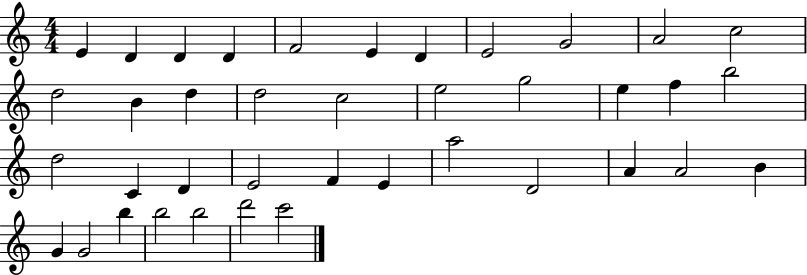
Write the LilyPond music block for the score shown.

{
  \clef treble
  \numericTimeSignature
  \time 4/4
  \key c \major
  e'4 d'4 d'4 d'4 | f'2 e'4 d'4 | e'2 g'2 | a'2 c''2 | \break d''2 b'4 d''4 | d''2 c''2 | e''2 g''2 | e''4 f''4 b''2 | \break d''2 c'4 d'4 | e'2 f'4 e'4 | a''2 d'2 | a'4 a'2 b'4 | \break g'4 g'2 b''4 | b''2 b''2 | d'''2 c'''2 | \bar "|."
}